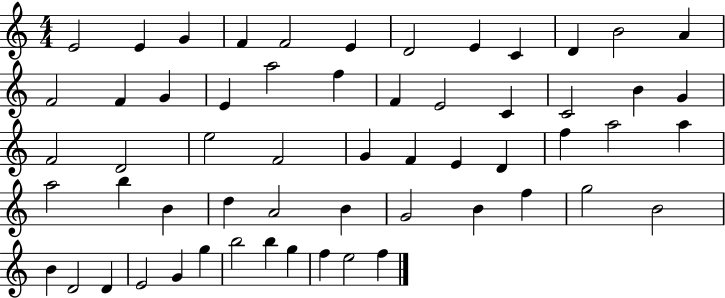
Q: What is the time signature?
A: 4/4